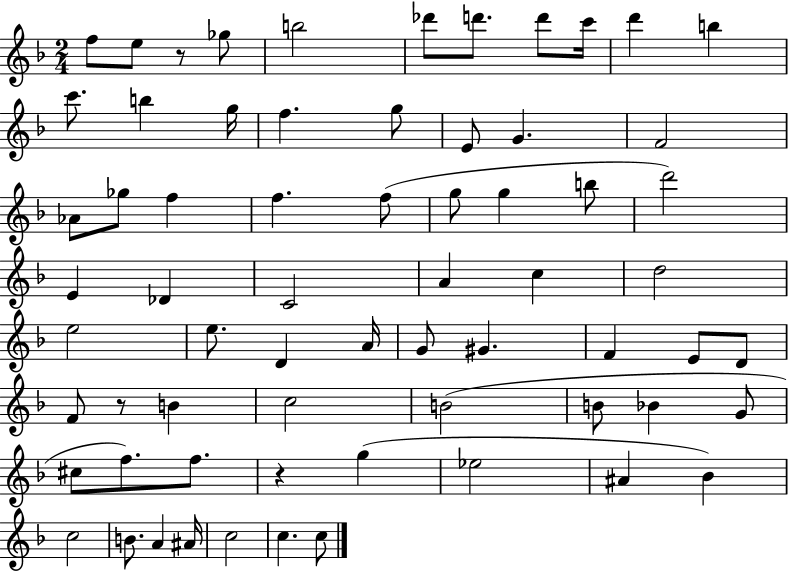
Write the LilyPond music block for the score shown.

{
  \clef treble
  \numericTimeSignature
  \time 2/4
  \key f \major
  f''8 e''8 r8 ges''8 | b''2 | des'''8 d'''8. d'''8 c'''16 | d'''4 b''4 | \break c'''8. b''4 g''16 | f''4. g''8 | e'8 g'4. | f'2 | \break aes'8 ges''8 f''4 | f''4. f''8( | g''8 g''4 b''8 | d'''2) | \break e'4 des'4 | c'2 | a'4 c''4 | d''2 | \break e''2 | e''8. d'4 a'16 | g'8 gis'4. | f'4 e'8 d'8 | \break f'8 r8 b'4 | c''2 | b'2( | b'8 bes'4 g'8 | \break cis''8 f''8.) f''8. | r4 g''4( | ees''2 | ais'4 bes'4) | \break c''2 | b'8. a'4 ais'16 | c''2 | c''4. c''8 | \break \bar "|."
}